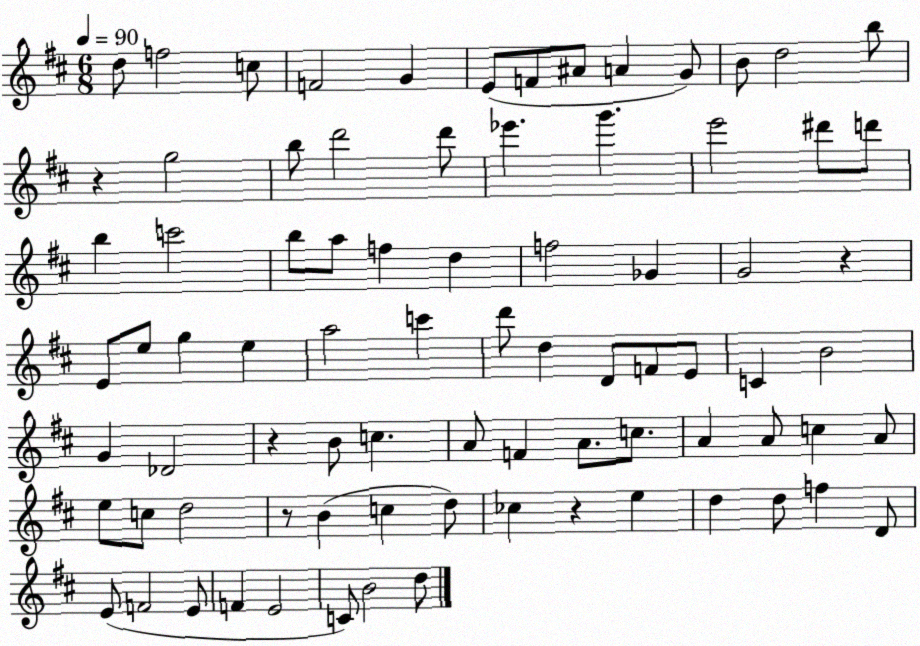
X:1
T:
M:6/8
L:1/8
Q:1/4=90
K:D
d =f4 =c | =F4 G2 | (E =F ^A =A2 G) | B d4 b |
z2 g4 | b d'4 d' | _e'3 g'3 | e'4 ^d' =d' |
b2 =c'4 | b a =f2 d2 | =f4 _G2 | G4 z2 |
E e g2 e2 | a4 =c'2 | d' d2 D =F E | =C2 B4 |
G2 _D4 | z2 B =c3 | A =F2 A3/2 =c3/2 | A2 A =c2 A |
e =c d4 | z (B2 =c2 d) | _c2 z2 e2 | d2 d =f2 D |
(E =F4 E | =F2 E4 | =C) B4 d |]